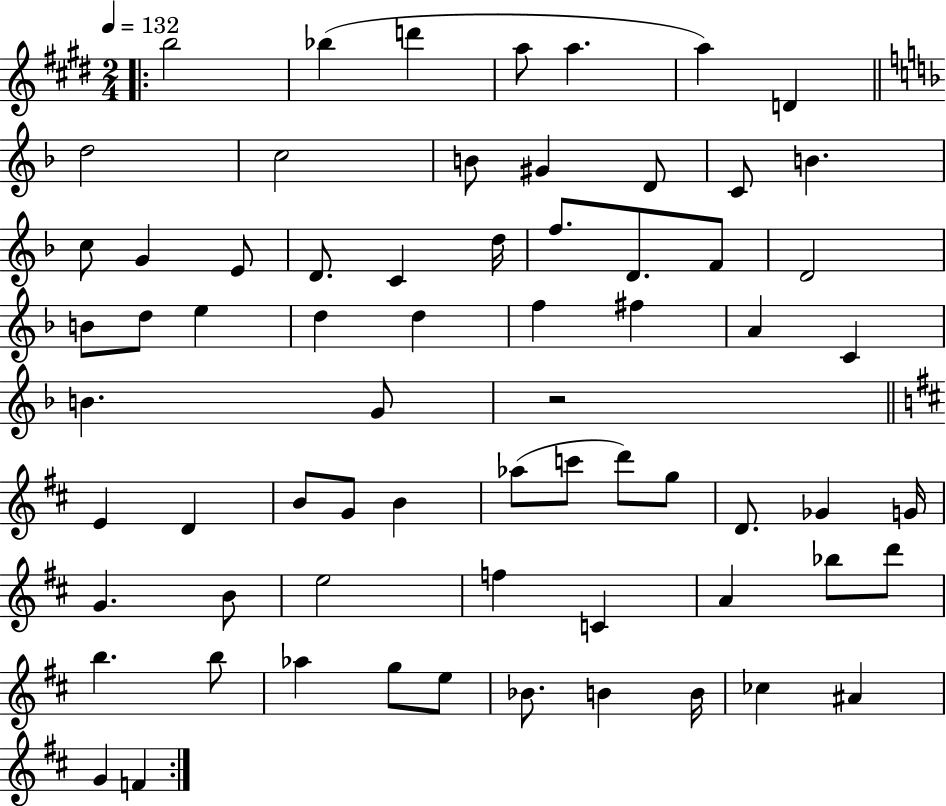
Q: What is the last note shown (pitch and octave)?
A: F4